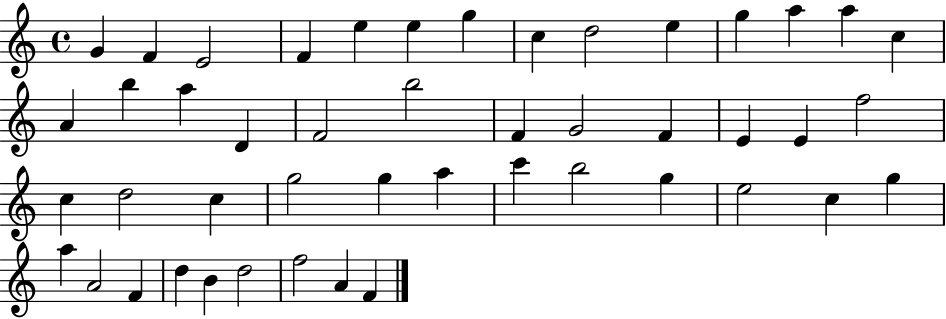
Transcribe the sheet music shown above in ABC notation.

X:1
T:
M:C
L:1/8
K:C
G2 F2 E4 | F2 e2 e2 g2 | c2 d4 e2 | g2 a2 a2 c2 |
A2 b2 a2 D2 | F4 b4 | F2 G4 F2 | E2 E2 f4 |
c2 d4 c2 | g4 g2 a2 | c'2 b4 g2 | e4 c2 g2 |
a2 A4 F2 | d2 B2 d4 | f4 A2 F2 |]